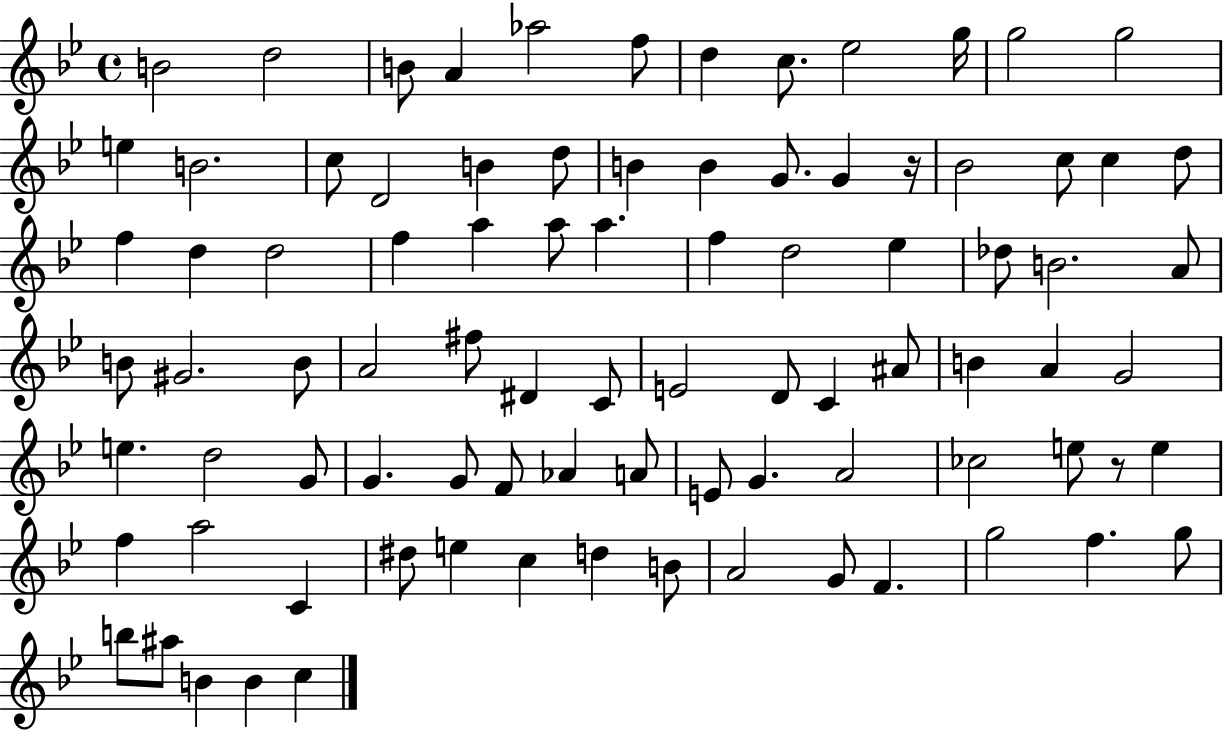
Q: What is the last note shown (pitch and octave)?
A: C5